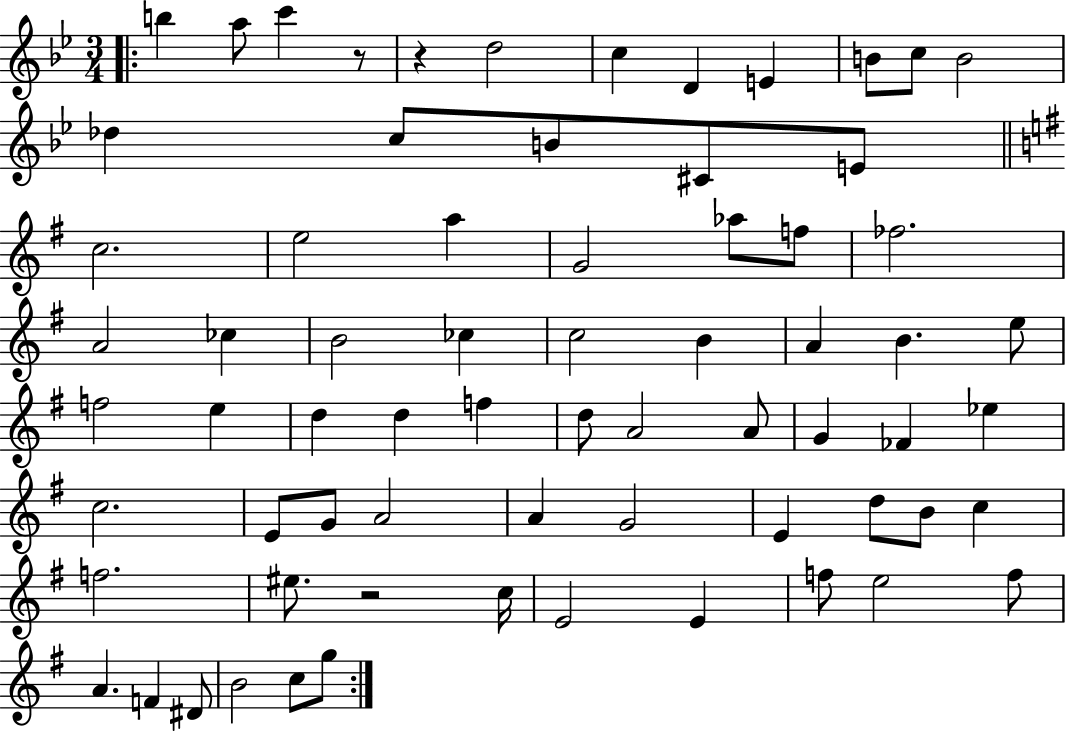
{
  \clef treble
  \numericTimeSignature
  \time 3/4
  \key bes \major
  \repeat volta 2 { \bar ".|:" b''4 a''8 c'''4 r8 | r4 d''2 | c''4 d'4 e'4 | b'8 c''8 b'2 | \break des''4 c''8 b'8 cis'8 e'8 | \bar "||" \break \key g \major c''2. | e''2 a''4 | g'2 aes''8 f''8 | fes''2. | \break a'2 ces''4 | b'2 ces''4 | c''2 b'4 | a'4 b'4. e''8 | \break f''2 e''4 | d''4 d''4 f''4 | d''8 a'2 a'8 | g'4 fes'4 ees''4 | \break c''2. | e'8 g'8 a'2 | a'4 g'2 | e'4 d''8 b'8 c''4 | \break f''2. | eis''8. r2 c''16 | e'2 e'4 | f''8 e''2 f''8 | \break a'4. f'4 dis'8 | b'2 c''8 g''8 | }
}